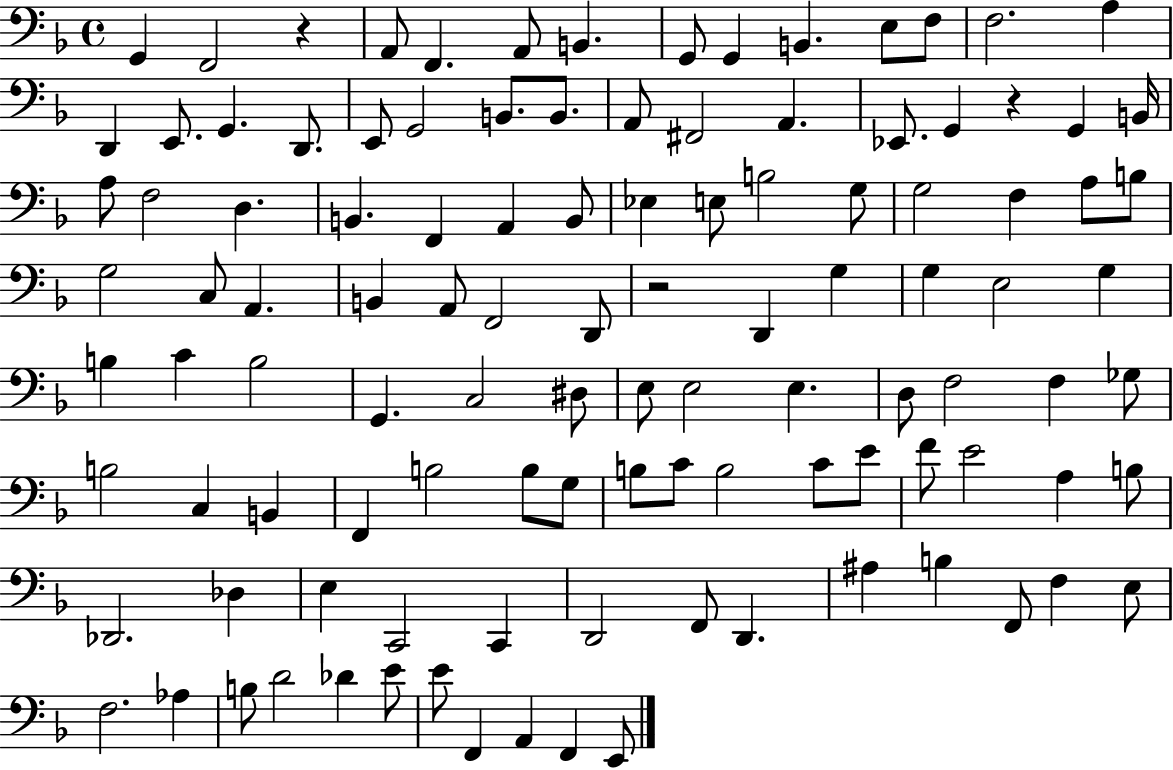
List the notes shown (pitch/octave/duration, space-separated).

G2/q F2/h R/q A2/e F2/q. A2/e B2/q. G2/e G2/q B2/q. E3/e F3/e F3/h. A3/q D2/q E2/e. G2/q. D2/e. E2/e G2/h B2/e. B2/e. A2/e F#2/h A2/q. Eb2/e. G2/q R/q G2/q B2/s A3/e F3/h D3/q. B2/q. F2/q A2/q B2/e Eb3/q E3/e B3/h G3/e G3/h F3/q A3/e B3/e G3/h C3/e A2/q. B2/q A2/e F2/h D2/e R/h D2/q G3/q G3/q E3/h G3/q B3/q C4/q B3/h G2/q. C3/h D#3/e E3/e E3/h E3/q. D3/e F3/h F3/q Gb3/e B3/h C3/q B2/q F2/q B3/h B3/e G3/e B3/e C4/e B3/h C4/e E4/e F4/e E4/h A3/q B3/e Db2/h. Db3/q E3/q C2/h C2/q D2/h F2/e D2/q. A#3/q B3/q F2/e F3/q E3/e F3/h. Ab3/q B3/e D4/h Db4/q E4/e E4/e F2/q A2/q F2/q E2/e